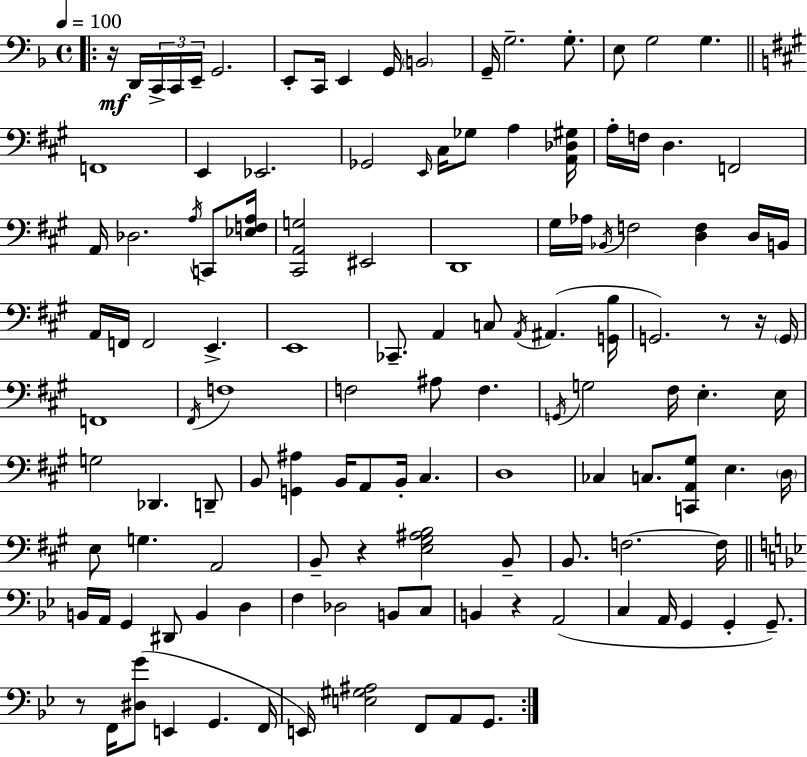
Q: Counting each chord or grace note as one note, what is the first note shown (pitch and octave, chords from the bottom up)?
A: D2